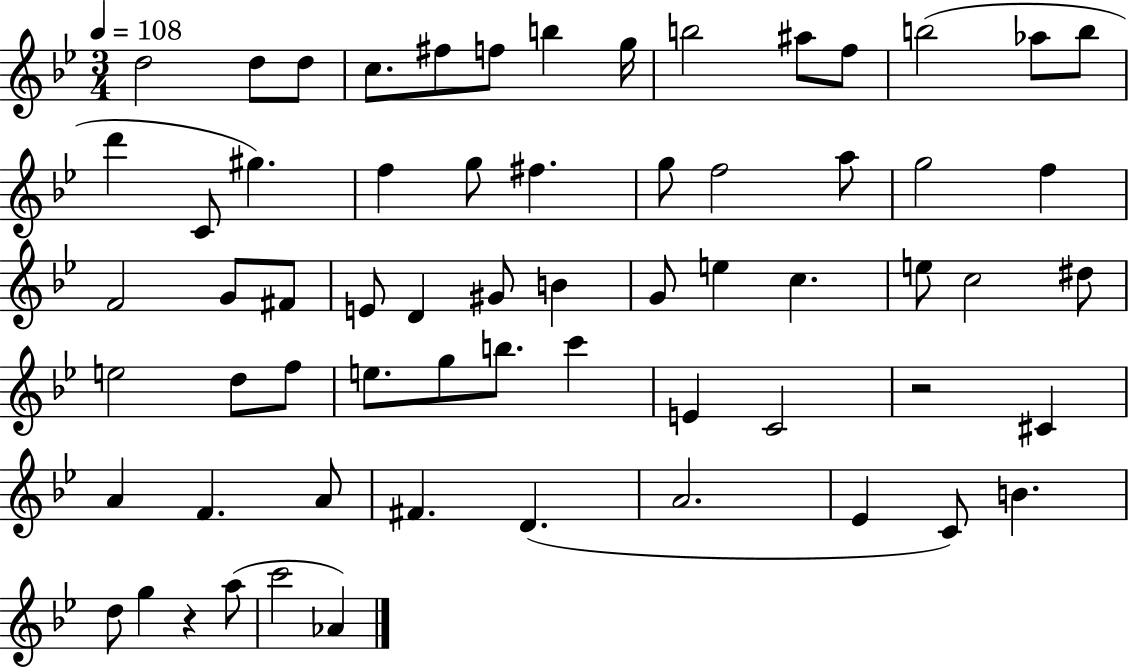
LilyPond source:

{
  \clef treble
  \numericTimeSignature
  \time 3/4
  \key bes \major
  \tempo 4 = 108
  d''2 d''8 d''8 | c''8. fis''8 f''8 b''4 g''16 | b''2 ais''8 f''8 | b''2( aes''8 b''8 | \break d'''4 c'8 gis''4.) | f''4 g''8 fis''4. | g''8 f''2 a''8 | g''2 f''4 | \break f'2 g'8 fis'8 | e'8 d'4 gis'8 b'4 | g'8 e''4 c''4. | e''8 c''2 dis''8 | \break e''2 d''8 f''8 | e''8. g''8 b''8. c'''4 | e'4 c'2 | r2 cis'4 | \break a'4 f'4. a'8 | fis'4. d'4.( | a'2. | ees'4 c'8) b'4. | \break d''8 g''4 r4 a''8( | c'''2 aes'4) | \bar "|."
}